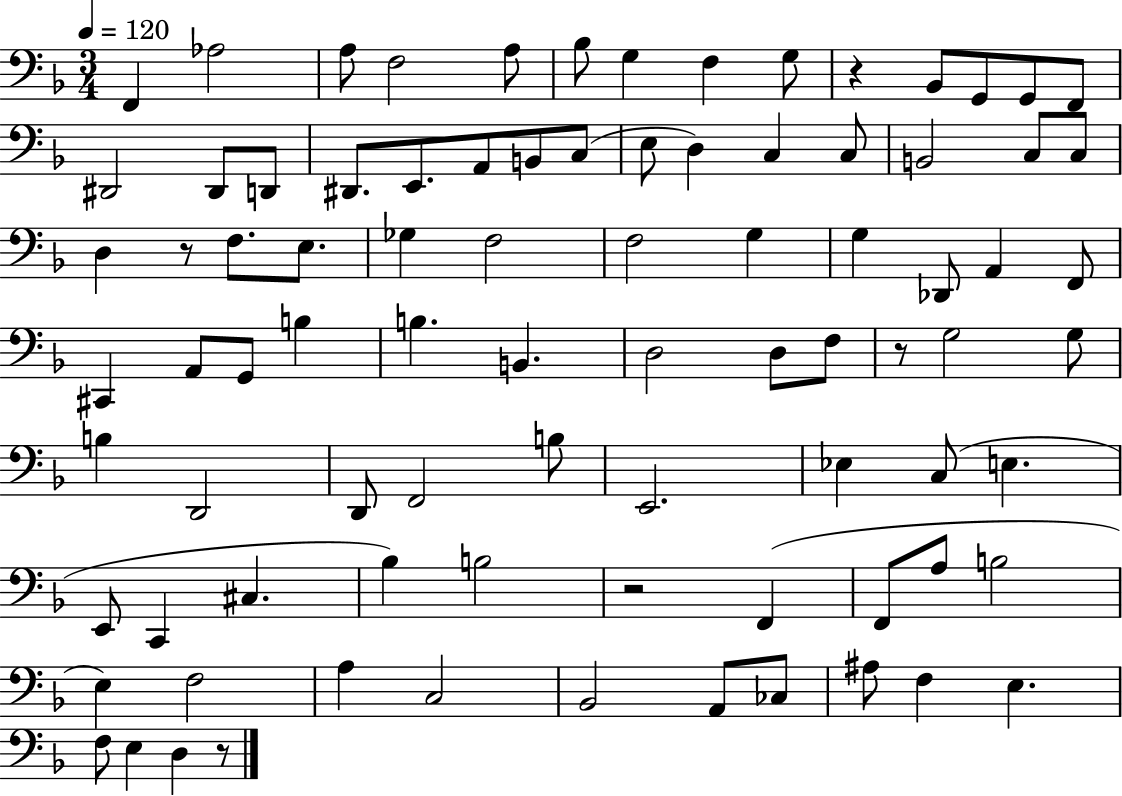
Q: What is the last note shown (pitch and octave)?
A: D3